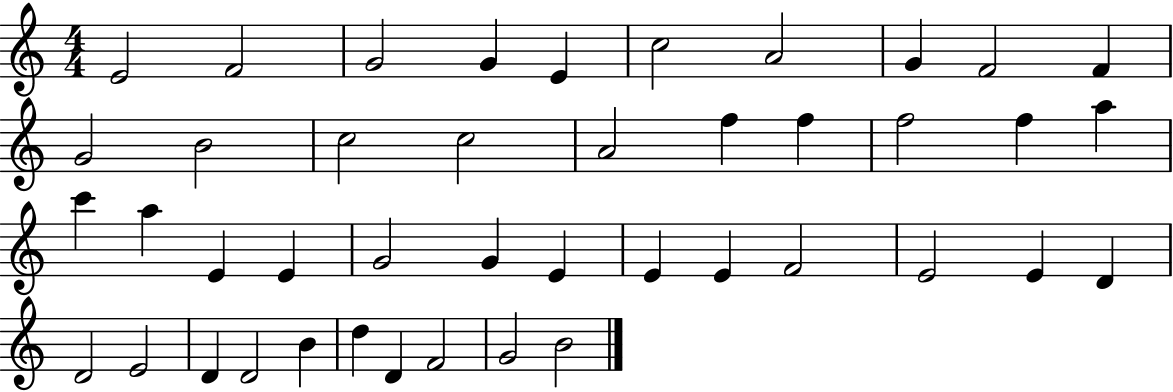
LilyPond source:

{
  \clef treble
  \numericTimeSignature
  \time 4/4
  \key c \major
  e'2 f'2 | g'2 g'4 e'4 | c''2 a'2 | g'4 f'2 f'4 | \break g'2 b'2 | c''2 c''2 | a'2 f''4 f''4 | f''2 f''4 a''4 | \break c'''4 a''4 e'4 e'4 | g'2 g'4 e'4 | e'4 e'4 f'2 | e'2 e'4 d'4 | \break d'2 e'2 | d'4 d'2 b'4 | d''4 d'4 f'2 | g'2 b'2 | \break \bar "|."
}